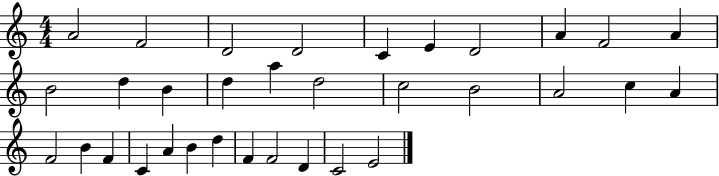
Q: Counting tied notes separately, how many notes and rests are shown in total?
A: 33